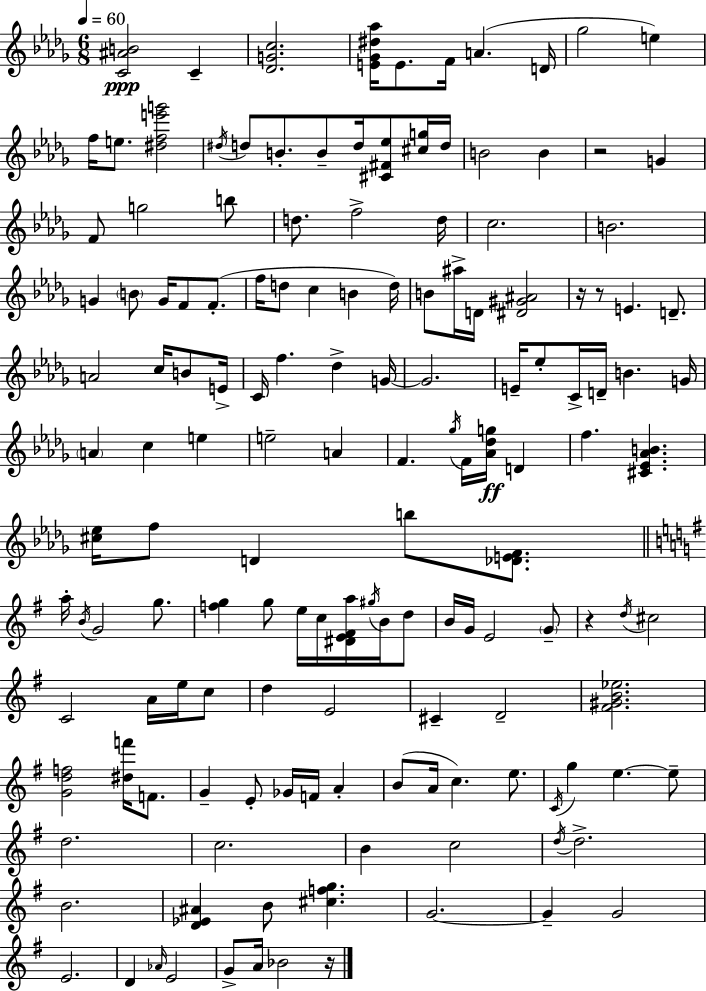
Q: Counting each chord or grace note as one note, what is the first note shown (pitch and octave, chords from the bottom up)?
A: [C4,A#4,B4]